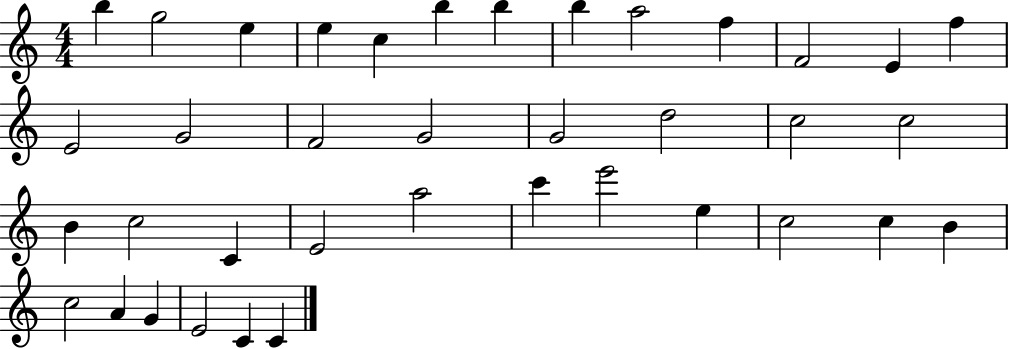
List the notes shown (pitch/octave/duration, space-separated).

B5/q G5/h E5/q E5/q C5/q B5/q B5/q B5/q A5/h F5/q F4/h E4/q F5/q E4/h G4/h F4/h G4/h G4/h D5/h C5/h C5/h B4/q C5/h C4/q E4/h A5/h C6/q E6/h E5/q C5/h C5/q B4/q C5/h A4/q G4/q E4/h C4/q C4/q